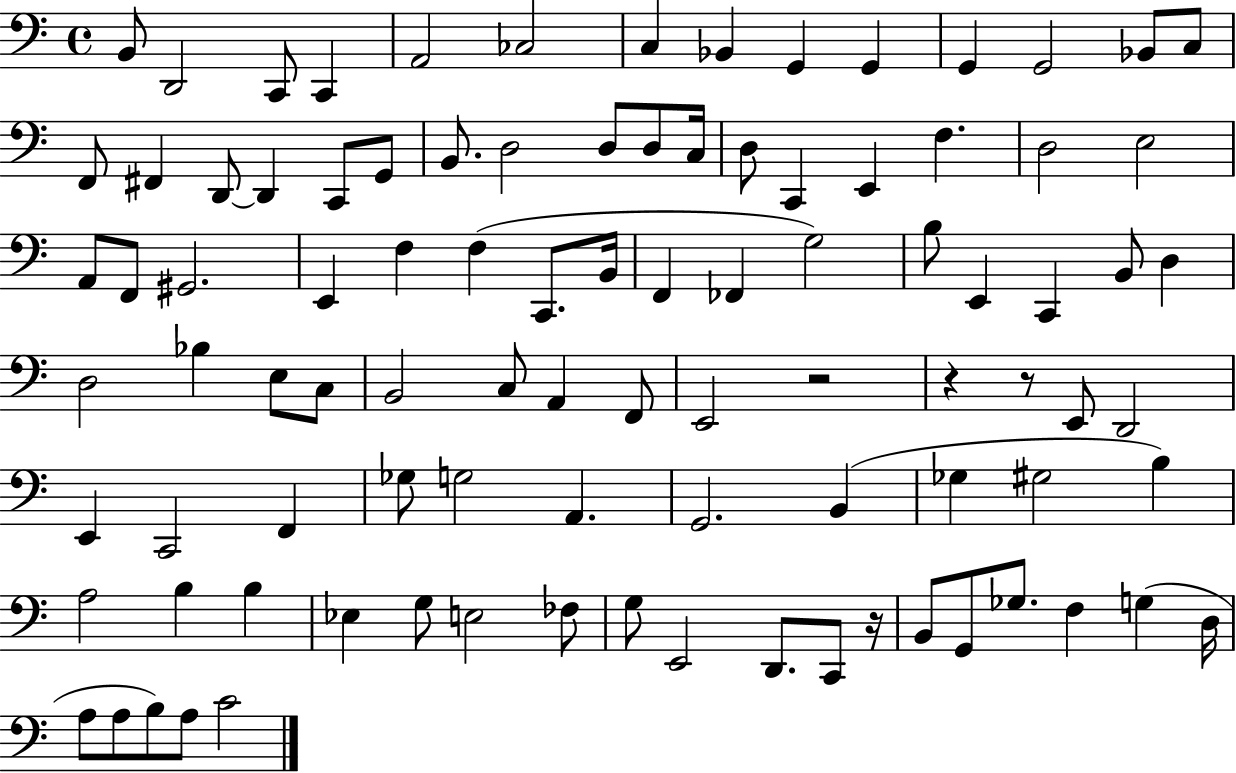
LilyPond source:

{
  \clef bass
  \time 4/4
  \defaultTimeSignature
  \key c \major
  b,8 d,2 c,8 c,4 | a,2 ces2 | c4 bes,4 g,4 g,4 | g,4 g,2 bes,8 c8 | \break f,8 fis,4 d,8~ d,4 c,8 g,8 | b,8. d2 d8 d8 c16 | d8 c,4 e,4 f4. | d2 e2 | \break a,8 f,8 gis,2. | e,4 f4 f4( c,8. b,16 | f,4 fes,4 g2) | b8 e,4 c,4 b,8 d4 | \break d2 bes4 e8 c8 | b,2 c8 a,4 f,8 | e,2 r2 | r4 r8 e,8 d,2 | \break e,4 c,2 f,4 | ges8 g2 a,4. | g,2. b,4( | ges4 gis2 b4) | \break a2 b4 b4 | ees4 g8 e2 fes8 | g8 e,2 d,8. c,8 r16 | b,8 g,8 ges8. f4 g4( d16 | \break a8 a8 b8) a8 c'2 | \bar "|."
}